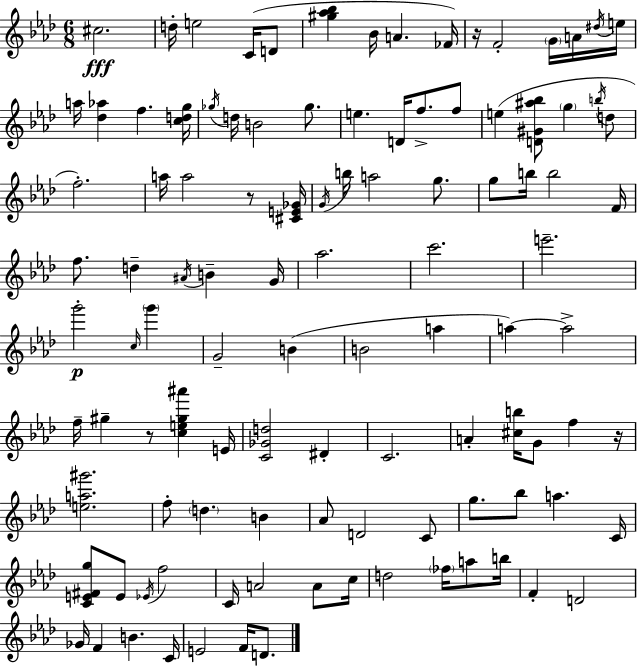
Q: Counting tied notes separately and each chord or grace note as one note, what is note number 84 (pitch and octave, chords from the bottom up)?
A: E4